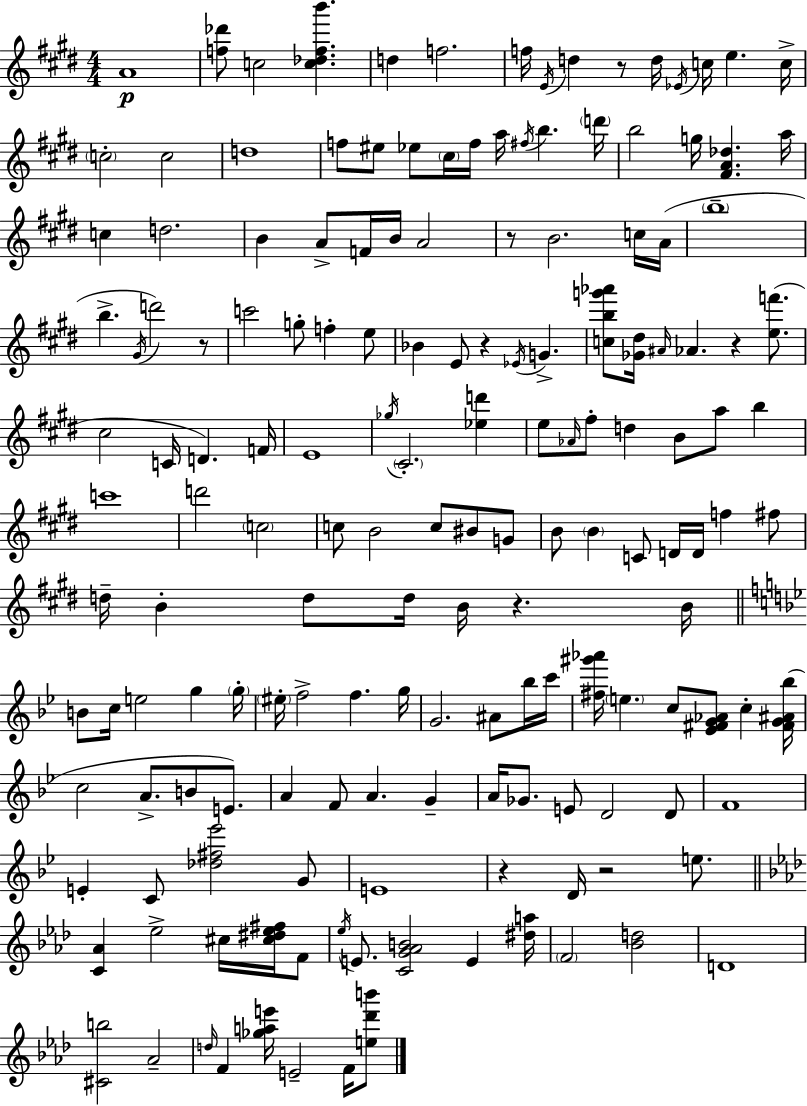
{
  \clef treble
  \numericTimeSignature
  \time 4/4
  \key e \major
  a'1\p | <f'' des'''>8 c''2 <c'' des'' f'' b'''>4. | d''4 f''2. | f''16 \acciaccatura { e'16 } d''4 r8 d''16 \acciaccatura { ees'16 } c''16 e''4. c''16-> | \break \parenthesize c''2-. c''2 | d''1 | f''8 eis''8 ees''8 \parenthesize cis''16 f''16 a''16 \acciaccatura { fis''16 } b''4. \parenthesize d'''16 | b''2 g''16 <fis' a' des''>4. a''16 | \break c''4 d''2. | b'4 a'8-> f'16 b'16 a'2 | r8 b'2. c''16 a'16( | \parenthesize b''1-- | \break b''4.-> \acciaccatura { gis'16 } d'''2) r8 | c'''2 g''8-. f''4-. e''8 | bes'4 e'8 r4 \acciaccatura { ees'16 } g'4.-> | <c'' b'' g''' aes'''>8 <ges' dis''>16 \grace { ais'16 } aes'4. r4 <e'' f'''>8.( | \break cis''2 c'16 d'4.) f'16 | e'1 | \acciaccatura { ges''16 } \parenthesize cis'2.-. <ees'' d'''>4 | e''8 \grace { aes'16 } fis''8-. d''4 b'8 a''8 b''4 | \break c'''1 | d'''2 \parenthesize c''2 | c''8 b'2 c''8 bis'8 g'8 | b'8 \parenthesize b'4 c'8 d'16 d'16 f''4 fis''8 | \break d''16-- b'4-. d''8 d''16 b'16 r4. b'16 | \bar "||" \break \key g \minor b'8 c''16 e''2 g''4 \parenthesize g''16-. | \parenthesize eis''16-. f''2-> f''4. g''16 | g'2. ais'8 bes''16 c'''16 | <fis'' gis''' aes'''>16 \parenthesize e''4. c''8 <ees' fis' g' aes'>8 c''4-. <fis' g' ais' bes''>16( | \break c''2 a'8.-> b'8 e'8.) | a'4 f'8 a'4. g'4-- | a'16 ges'8. e'8 d'2 d'8 | f'1 | \break e'4-. c'8 <des'' fis'' ees'''>2 g'8 | e'1 | r4 d'16 r2 e''8. | \bar "||" \break \key aes \major <c' aes'>4 ees''2-> cis''16 <cis'' dis'' ees'' fis''>16 f'8 | \acciaccatura { ees''16 } e'8. <c' g' aes' b'>2 e'4 <dis'' a''>16 | \parenthesize f'2 <bes' d''>2 | d'1 | \break <cis' b''>2 aes'2-- | \grace { d''16 } f'4 <ges'' a'' e'''>16 e'2-- f'16 <e'' des''' b'''>8 | \bar "|."
}